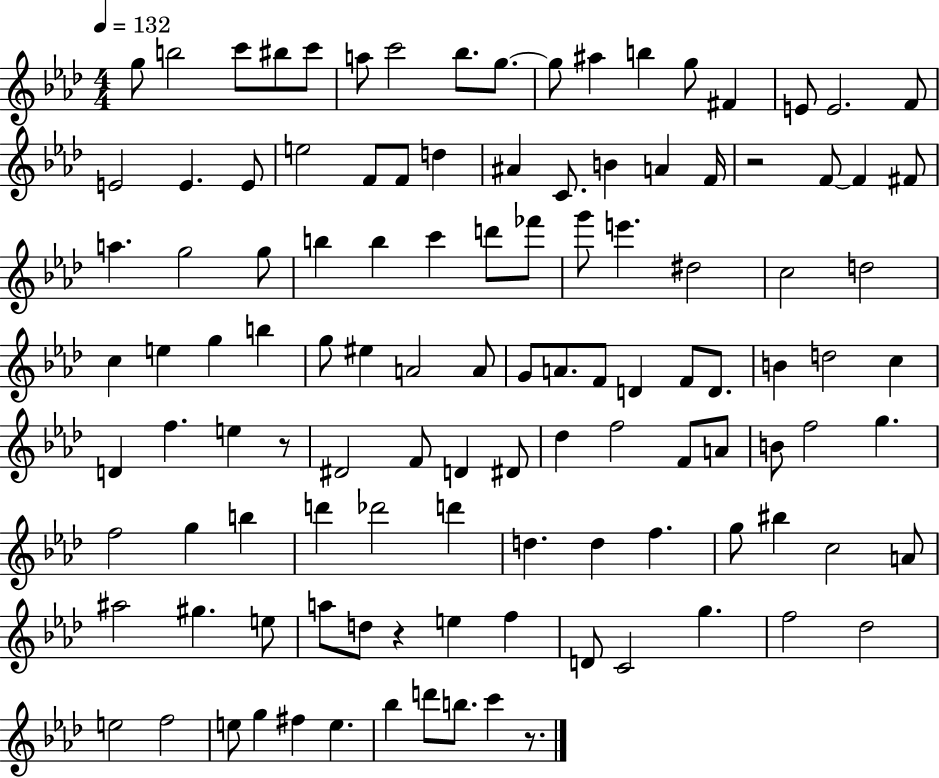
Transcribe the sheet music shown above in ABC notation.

X:1
T:
M:4/4
L:1/8
Q:1/4=132
K:Ab
g =b4 c' ^b c' | =a c'4 b3/2 g3/2- | g ^a2 =b2 g ^F2 | =E =E6 F |
=E4 =E3 =E | =e4 F F =d2 | ^A2 C3/2 =B2 =A2 F/2 | z4 F- F2 ^F |
=a3 g4 g | =b2 =b2 c'2 =d' _f' | g' =e'3 ^d4 | c4 =d4 |
c2 =e2 g2 =b2 | g ^e2 =A4 =A | G =A3/2 F =D2 F =D3/2 | =B2 =d4 c2 |
=D2 f3 =e2 z | ^D4 F =D2 ^D | d2 f4 F =A | =B f4 g3 |
f4 g2 =b2 | =d'2 _d'4 =d'2 | =d3 =d2 f3 | g ^b2 c4 =A |
^a4 ^g3 =e | =a =d z2 =e2 f2 | =D C4 g3 | f4 d4 |
=e4 f4 | =e g2 ^f2 =e3 | b2 =d' =b3/2 c'2 z3/2 |]